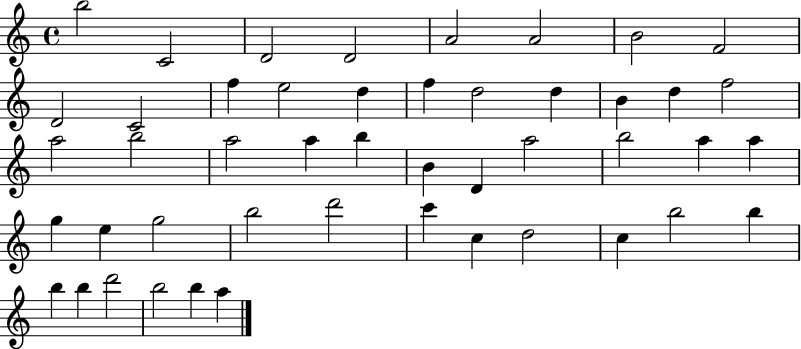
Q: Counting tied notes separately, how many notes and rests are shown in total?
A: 47